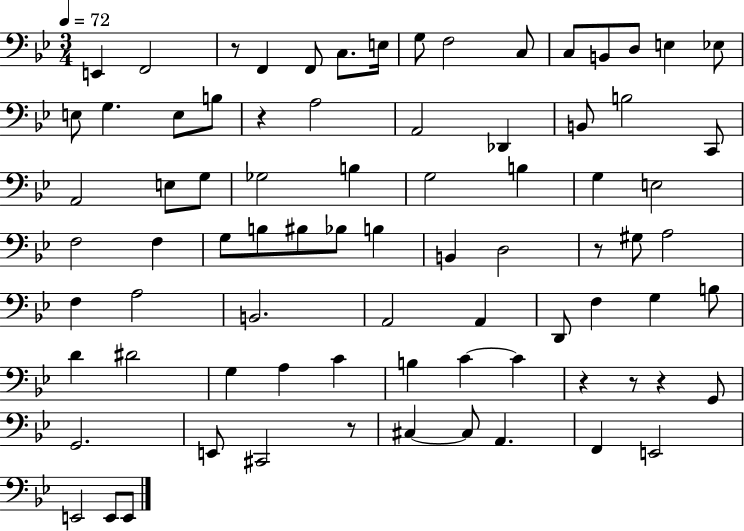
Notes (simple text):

E2/q F2/h R/e F2/q F2/e C3/e. E3/s G3/e F3/h C3/e C3/e B2/e D3/e E3/q Eb3/e E3/e G3/q. E3/e B3/e R/q A3/h A2/h Db2/q B2/e B3/h C2/e A2/h E3/e G3/e Gb3/h B3/q G3/h B3/q G3/q E3/h F3/h F3/q G3/e B3/e B#3/e Bb3/e B3/q B2/q D3/h R/e G#3/e A3/h F3/q A3/h B2/h. A2/h A2/q D2/e F3/q G3/q B3/e D4/q D#4/h G3/q A3/q C4/q B3/q C4/q C4/q R/q R/e R/q G2/e G2/h. E2/e C#2/h R/e C#3/q C#3/e A2/q. F2/q E2/h E2/h E2/e E2/e